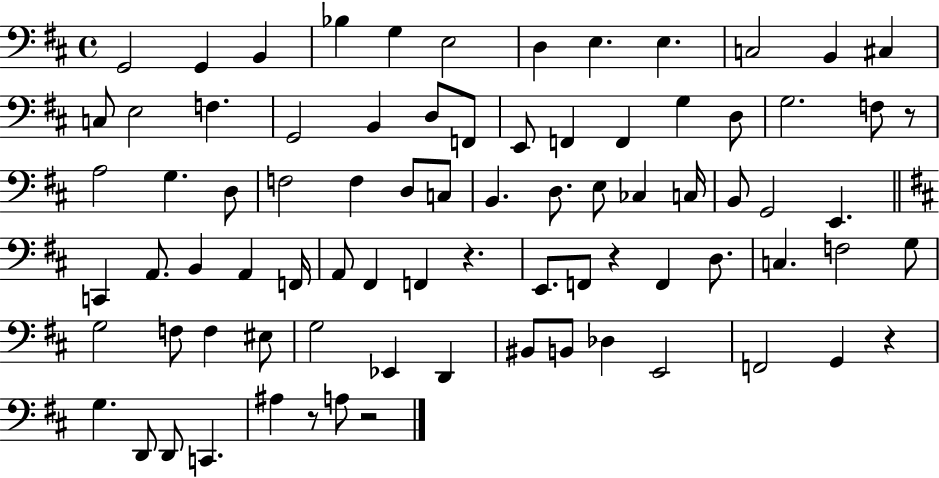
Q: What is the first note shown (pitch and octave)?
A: G2